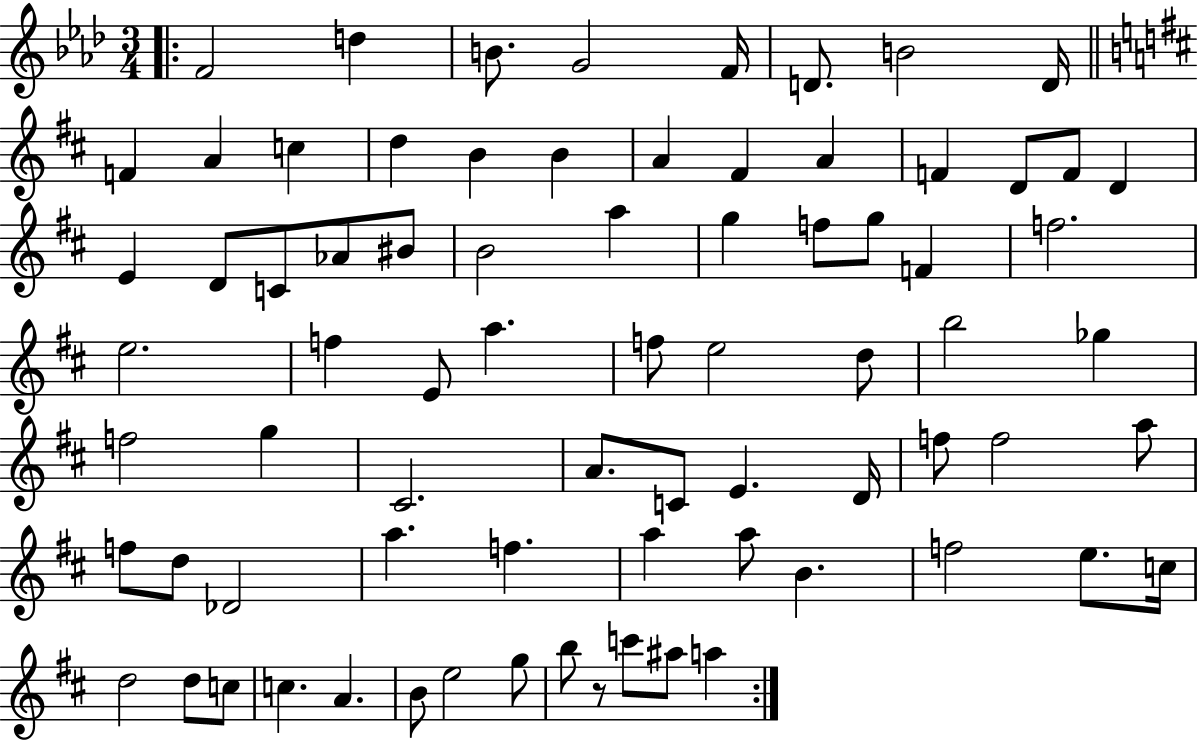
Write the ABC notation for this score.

X:1
T:
M:3/4
L:1/8
K:Ab
|: F4 =d2 | =B3/2 G4 F/2 | =D3/2 =B4 =D/2 ||
K:D
=F2 A2 =c2 | d2 B2 B2 | A2 F2 A2 | =F2 D =F D2 |
E2 D =C _A ^B | B4 a2 | g2 =f g =F2 | =f6 |
e6 | =f2 E a3 | =f e4 d | b4 _g2 |
=f4 g2 | C6 | A3/2 =C E3 D/2 | =f =f4 a |
=f d _D4 | a3 =f3 | a2 a B3 | =f4 e3/2 =c/2 |
d4 d =c | =c3 A3 | B e4 g | b z =c' ^a =a2 :|